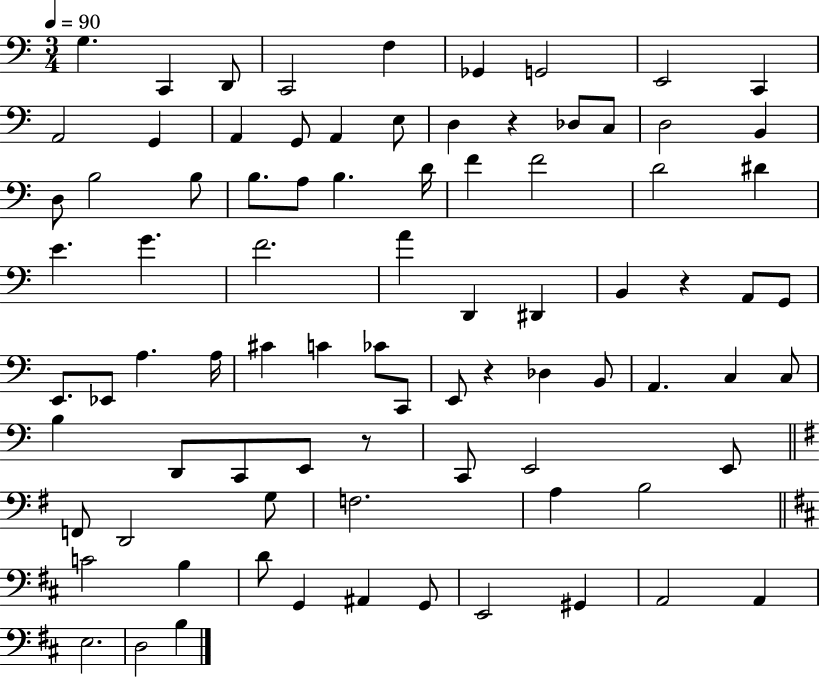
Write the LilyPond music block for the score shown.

{
  \clef bass
  \numericTimeSignature
  \time 3/4
  \key c \major
  \tempo 4 = 90
  g4. c,4 d,8 | c,2 f4 | ges,4 g,2 | e,2 c,4 | \break a,2 g,4 | a,4 g,8 a,4 e8 | d4 r4 des8 c8 | d2 b,4 | \break d8 b2 b8 | b8. a8 b4. d'16 | f'4 f'2 | d'2 dis'4 | \break e'4. g'4. | f'2. | a'4 d,4 dis,4 | b,4 r4 a,8 g,8 | \break e,8. ees,8 a4. a16 | cis'4 c'4 ces'8 c,8 | e,8 r4 des4 b,8 | a,4. c4 c8 | \break b4 d,8 c,8 e,8 r8 | c,8 e,2 e,8 | \bar "||" \break \key g \major f,8 d,2 g8 | f2. | a4 b2 | \bar "||" \break \key d \major c'2 b4 | d'8 g,4 ais,4 g,8 | e,2 gis,4 | a,2 a,4 | \break e2. | d2 b4 | \bar "|."
}